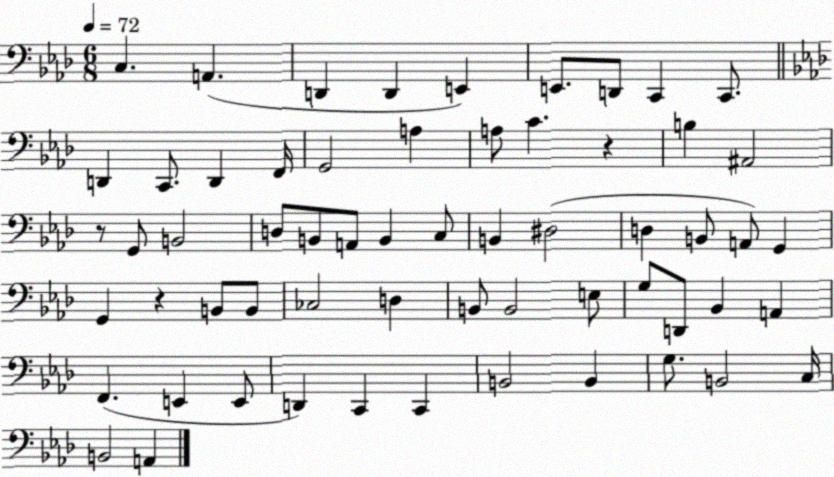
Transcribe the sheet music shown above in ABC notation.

X:1
T:
M:6/8
L:1/8
Q:1/4=72
K:Ab clef=bass
C,3 (=A,,3 | =D,,2 =D,,2 =E,,2) | =E,,3/2 =D,, C,,2 C,,3/2 ||
K:Ab clef=bass
=D,,2 C,,3/2 =D,,2 F,,/2 | G,,4 =A,2 | =A, C3 z2 | =B,2 ^A,,4 |
z G,, =B,,4 | =D, =B,, =A,, =B,,2 C, | =B,,2 (^D,4 | =D,2 =B,, =A,,) G,,2 |
G,,2 z2 =B,, =B,, | _C,4 =D,2 | =B,, =B,,4 =E, | G, =D,, B,,2 =A,,2 |
(F,,3 =E,,2 =E,, | =D,,2) C,,2 C,,2 | =B,,4 =B,,2 | G,3/2 =B,,4 C,/2 |
=B,,4 =A,,2 |]